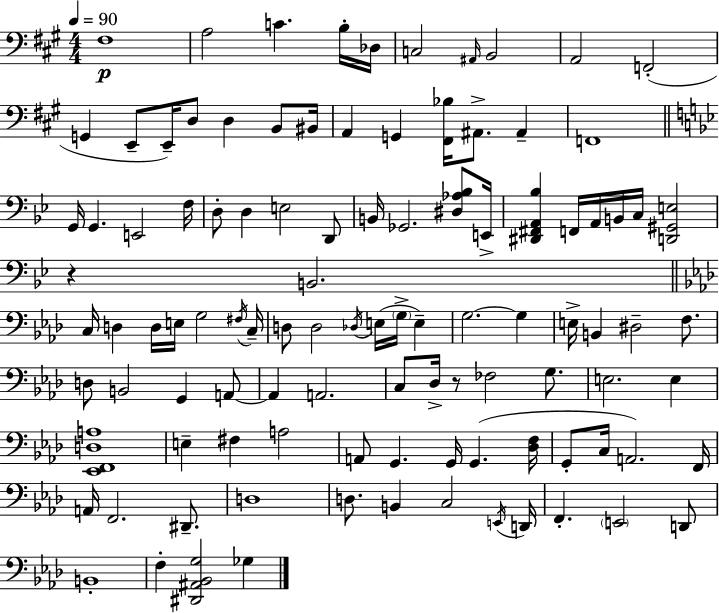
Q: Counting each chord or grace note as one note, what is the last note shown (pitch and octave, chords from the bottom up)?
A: Gb3